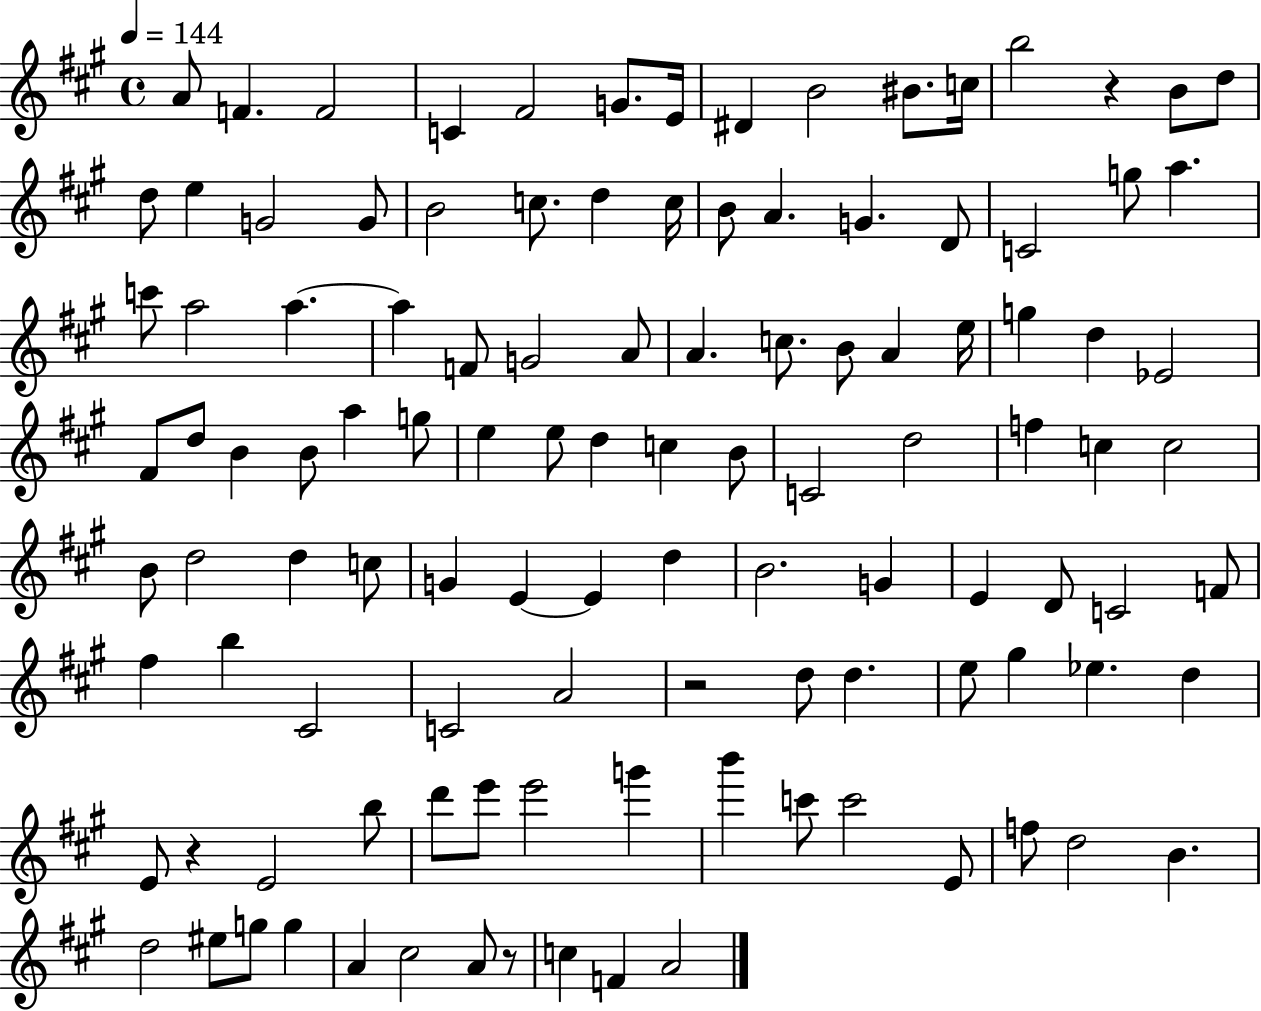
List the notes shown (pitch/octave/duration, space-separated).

A4/e F4/q. F4/h C4/q F#4/h G4/e. E4/s D#4/q B4/h B#4/e. C5/s B5/h R/q B4/e D5/e D5/e E5/q G4/h G4/e B4/h C5/e. D5/q C5/s B4/e A4/q. G4/q. D4/e C4/h G5/e A5/q. C6/e A5/h A5/q. A5/q F4/e G4/h A4/e A4/q. C5/e. B4/e A4/q E5/s G5/q D5/q Eb4/h F#4/e D5/e B4/q B4/e A5/q G5/e E5/q E5/e D5/q C5/q B4/e C4/h D5/h F5/q C5/q C5/h B4/e D5/h D5/q C5/e G4/q E4/q E4/q D5/q B4/h. G4/q E4/q D4/e C4/h F4/e F#5/q B5/q C#4/h C4/h A4/h R/h D5/e D5/q. E5/e G#5/q Eb5/q. D5/q E4/e R/q E4/h B5/e D6/e E6/e E6/h G6/q B6/q C6/e C6/h E4/e F5/e D5/h B4/q. D5/h E#5/e G5/e G5/q A4/q C#5/h A4/e R/e C5/q F4/q A4/h